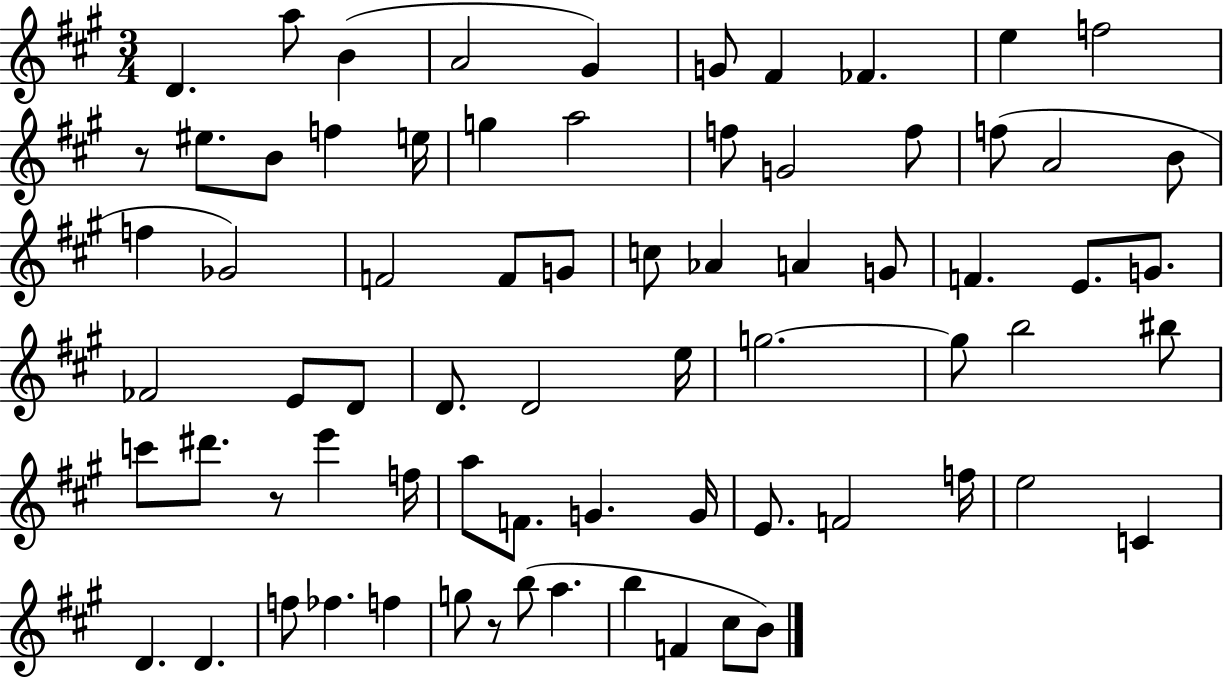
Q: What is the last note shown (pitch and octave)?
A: B4